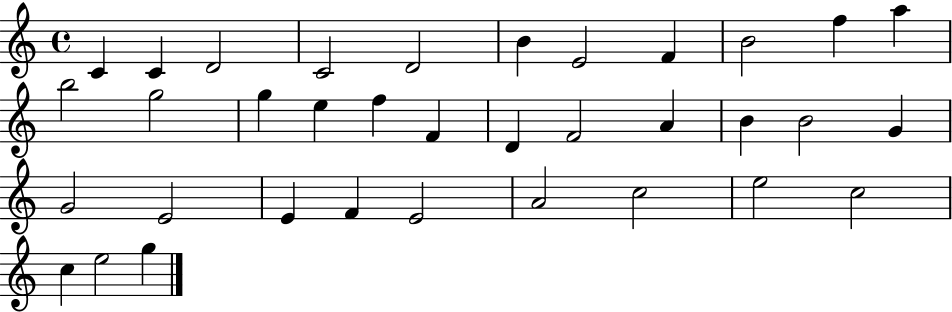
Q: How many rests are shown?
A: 0